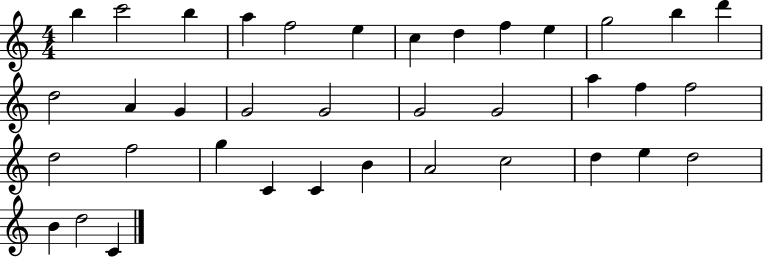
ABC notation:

X:1
T:
M:4/4
L:1/8
K:C
b2 c'4 b2 | a2 f4 e2 | c2 d2 f2 e2 | g4 b2 d'2 |
d4 A2 G2 | G4 G4 | G4 G4 | a2 f2 f4 |
d4 f4 | g2 C2 C2 B2 | A4 c4 | d2 e2 d4 |
B2 d4 C2 |]